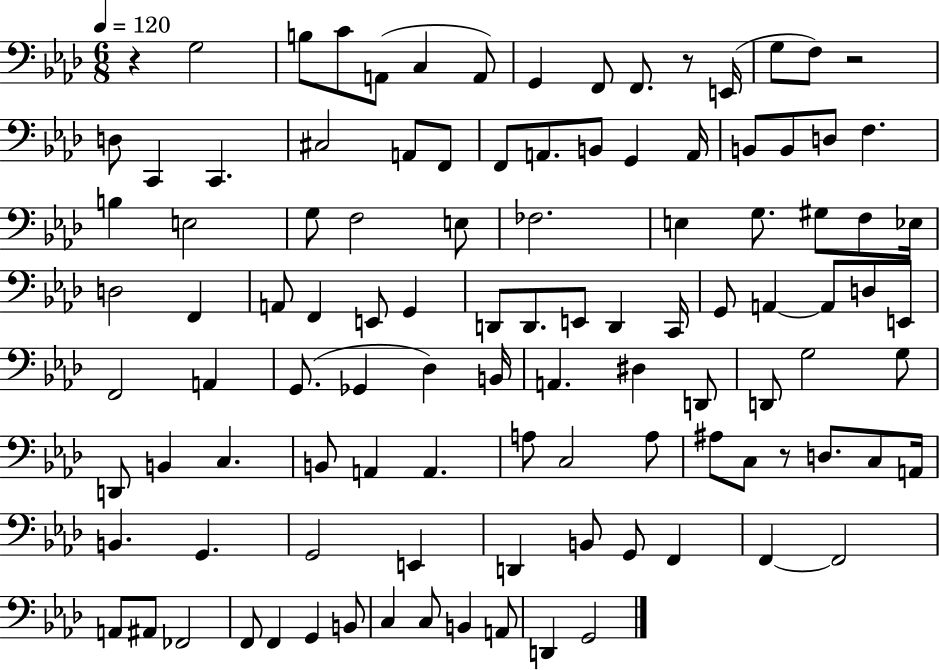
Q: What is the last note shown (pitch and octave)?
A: G2